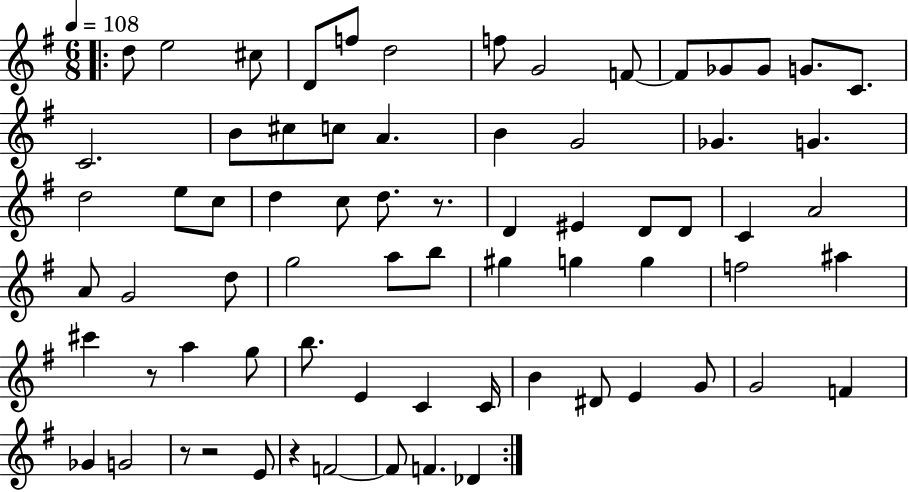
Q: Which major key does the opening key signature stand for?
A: G major